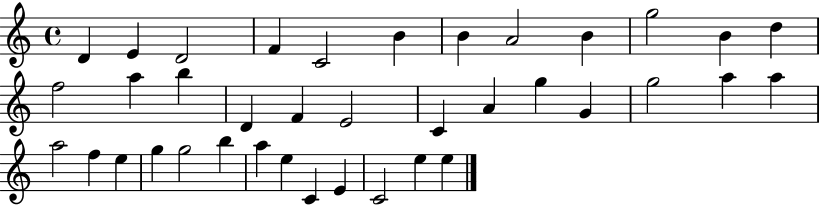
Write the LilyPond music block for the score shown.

{
  \clef treble
  \time 4/4
  \defaultTimeSignature
  \key c \major
  d'4 e'4 d'2 | f'4 c'2 b'4 | b'4 a'2 b'4 | g''2 b'4 d''4 | \break f''2 a''4 b''4 | d'4 f'4 e'2 | c'4 a'4 g''4 g'4 | g''2 a''4 a''4 | \break a''2 f''4 e''4 | g''4 g''2 b''4 | a''4 e''4 c'4 e'4 | c'2 e''4 e''4 | \break \bar "|."
}